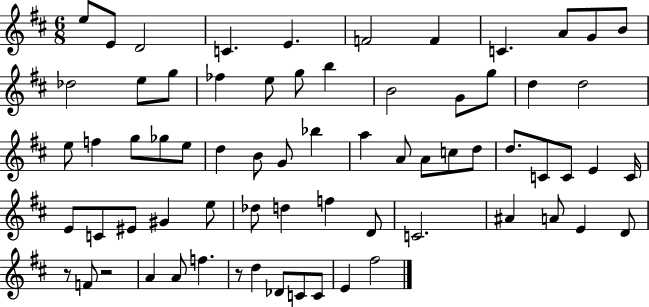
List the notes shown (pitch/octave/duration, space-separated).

E5/e E4/e D4/h C4/q. E4/q. F4/h F4/q C4/q. A4/e G4/e B4/e Db5/h E5/e G5/e Fb5/q E5/e G5/e B5/q B4/h G4/e G5/e D5/q D5/h E5/e F5/q G5/e Gb5/e E5/e D5/q B4/e G4/e Bb5/q A5/q A4/e A4/e C5/e D5/e D5/e. C4/e C4/e E4/q C4/s E4/e C4/e E#4/e G#4/q E5/e Db5/e D5/q F5/q D4/e C4/h. A#4/q A4/e E4/q D4/e R/e F4/e R/h A4/q A4/e F5/q. R/e D5/q Db4/e C4/e C4/e E4/q F#5/h